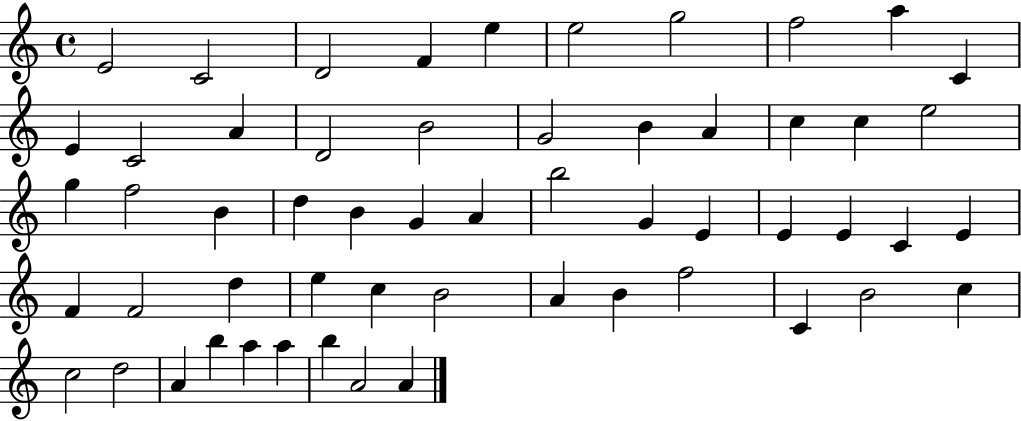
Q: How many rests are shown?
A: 0